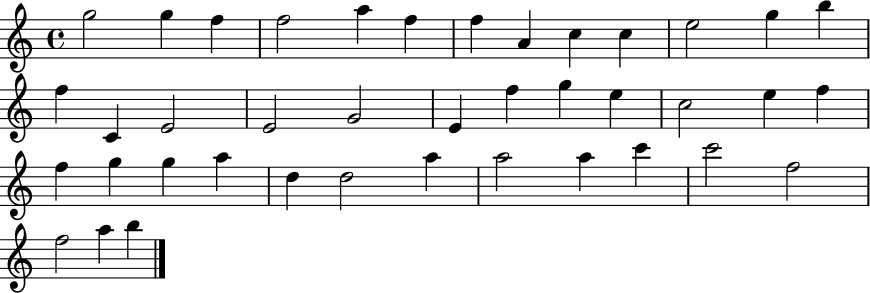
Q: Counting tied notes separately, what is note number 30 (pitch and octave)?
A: D5